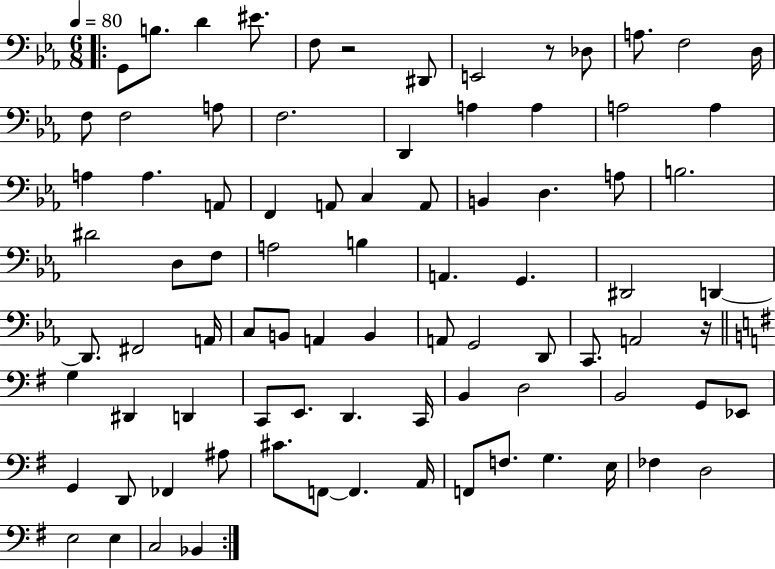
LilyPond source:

{
  \clef bass
  \numericTimeSignature
  \time 6/8
  \key ees \major
  \tempo 4 = 80
  \repeat volta 2 { \bar ".|:" g,8 b8. d'4 eis'8. | f8 r2 dis,8 | e,2 r8 des8 | a8. f2 d16 | \break f8 f2 a8 | f2. | d,4 a4 a4 | a2 a4 | \break a4 a4. a,8 | f,4 a,8 c4 a,8 | b,4 d4. a8 | b2. | \break dis'2 d8 f8 | a2 b4 | a,4. g,4. | dis,2 d,4~ | \break d,8. fis,2 a,16 | c8 b,8 a,4 b,4 | a,8 g,2 d,8 | c,8. a,2 r16 | \break \bar "||" \break \key g \major g4 dis,4 d,4 | c,8 e,8. d,4. c,16 | b,4 d2 | b,2 g,8 ees,8 | \break g,4 d,8 fes,4 ais8 | cis'8. f,8~ f,4. a,16 | f,8 f8. g4. e16 | fes4 d2 | \break e2 e4 | c2 bes,4 | }
}